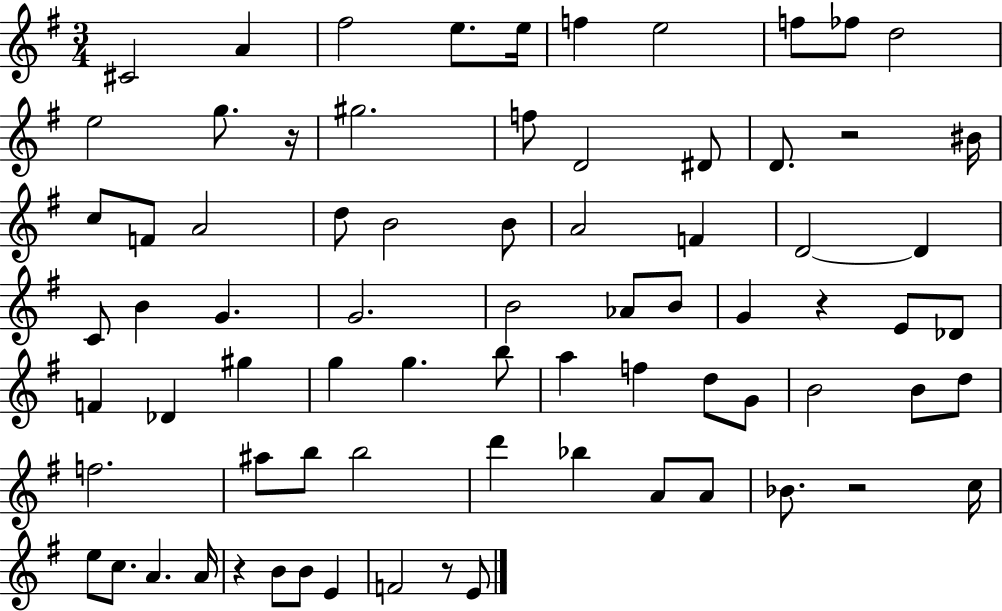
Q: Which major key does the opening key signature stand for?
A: G major